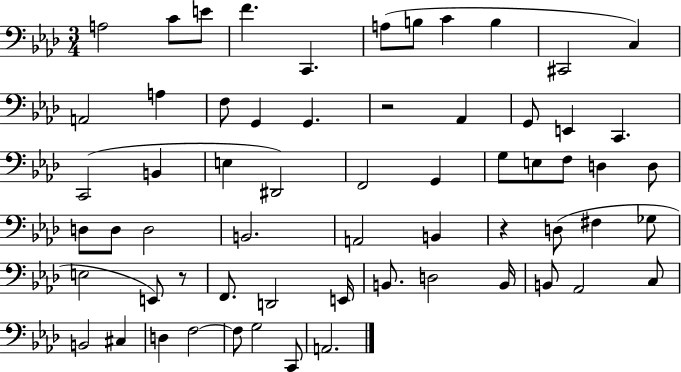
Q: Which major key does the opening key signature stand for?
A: Ab major